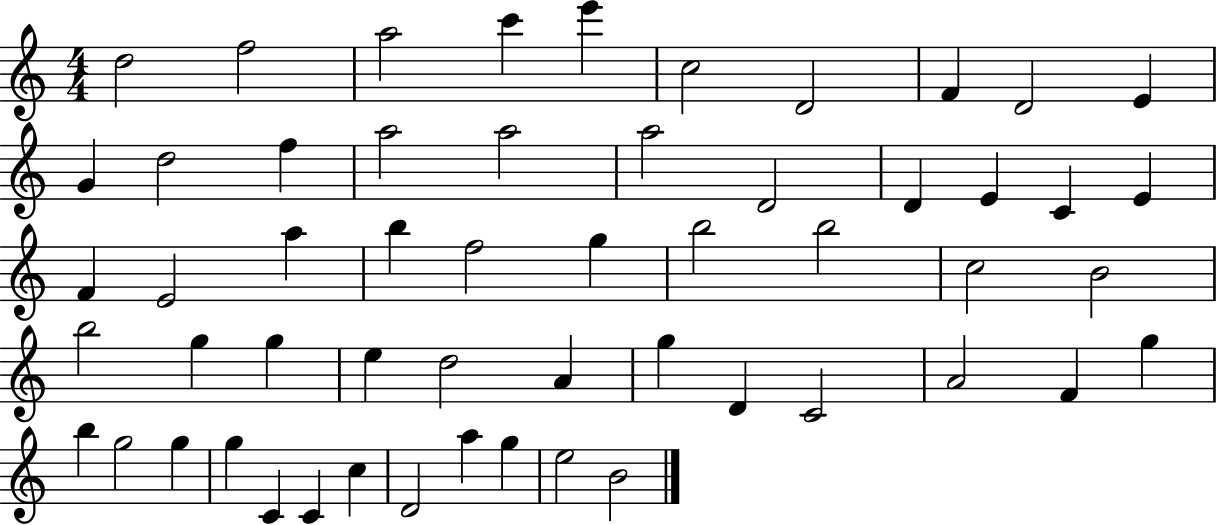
X:1
T:
M:4/4
L:1/8
K:C
d4 f4 | a4 c'2 e'2 | c4 D4 | F2 D4 E2 |
G2 d4 f2 | a4 a4 | a4 D4 | D2 E2 C2 E2 |
F2 E4 a2 | b2 f4 g2 | b4 b4 | c4 B4 |
b4 g2 g2 | e2 d4 A2 | g2 D2 C4 | A4 F2 g2 |
b2 g4 g2 | g2 C2 C2 c2 | D4 a2 g2 | e4 B4 |]